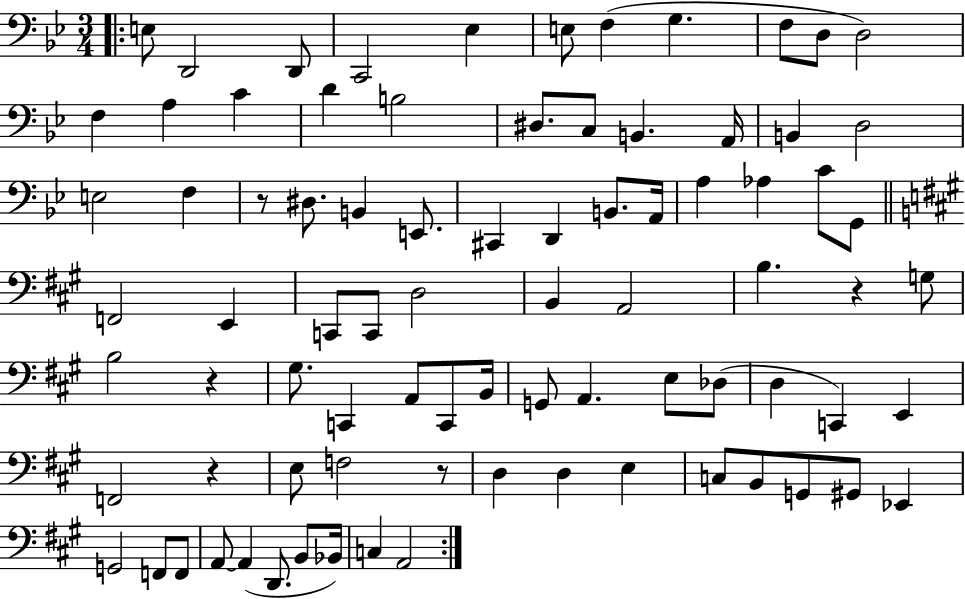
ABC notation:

X:1
T:
M:3/4
L:1/8
K:Bb clef=bass
|: =E, D,,4 D,, | C,,4 E,2 | =E, (F,2 G,3 | F, D, D,4) |
F,2 A,2 C2 | D2 =B,4 | ^D,3/2 C, =B,,3 A,,/2 | =B,,2 D,4 |
=E,4 F,2 | z ^D,3/2 =B,,2 =E,,3/2 | ^C,,2 D,,2 =B,,3/2 A,,/2 | A,2 _A,2 C G,, ||
K:A clef=bass
=F,,4 E,,2 | =C,, =C,, D,4 | B,,2 A,,4 | B,3 z2 =G, |
B,4 z2 | G,3/2 =C,,2 A,, =C,, B,,/2 | =G,, A,,3 E, (_D, | D,2 =C,,2) E,,2 |
=F,,4 z2 | E, =F,4 z | D,2 D,2 E,2 | =C, B,, =G,, ^G,, _E,,2 |
=G,,4 =F,, =F,, | A,,- (A,,2 D,,3/2 B,, _B,,/2) | =C,2 A,,4 :|